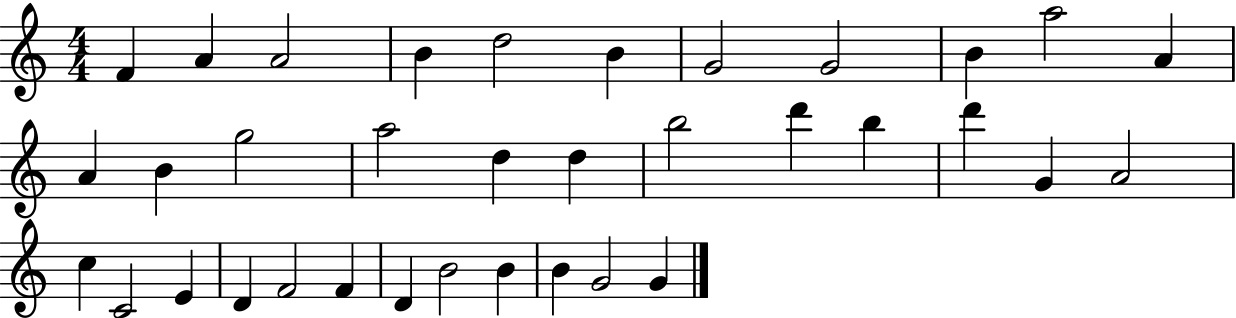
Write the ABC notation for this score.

X:1
T:
M:4/4
L:1/8
K:C
F2 A2 A4 | B2 d4 B2 | G4 G4 | B2 a4 A2 |
A2 B2 g4 | a4 d2 d2 | b4 d'2 b2 | d'2 G2 A4 |
c2 C4 E2 | D2 F4 F2 | D2 B4 B2 | B2 G4 G2 |]